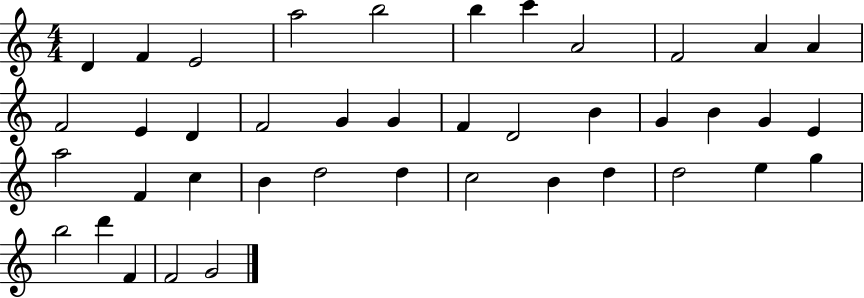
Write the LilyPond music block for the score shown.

{
  \clef treble
  \numericTimeSignature
  \time 4/4
  \key c \major
  d'4 f'4 e'2 | a''2 b''2 | b''4 c'''4 a'2 | f'2 a'4 a'4 | \break f'2 e'4 d'4 | f'2 g'4 g'4 | f'4 d'2 b'4 | g'4 b'4 g'4 e'4 | \break a''2 f'4 c''4 | b'4 d''2 d''4 | c''2 b'4 d''4 | d''2 e''4 g''4 | \break b''2 d'''4 f'4 | f'2 g'2 | \bar "|."
}